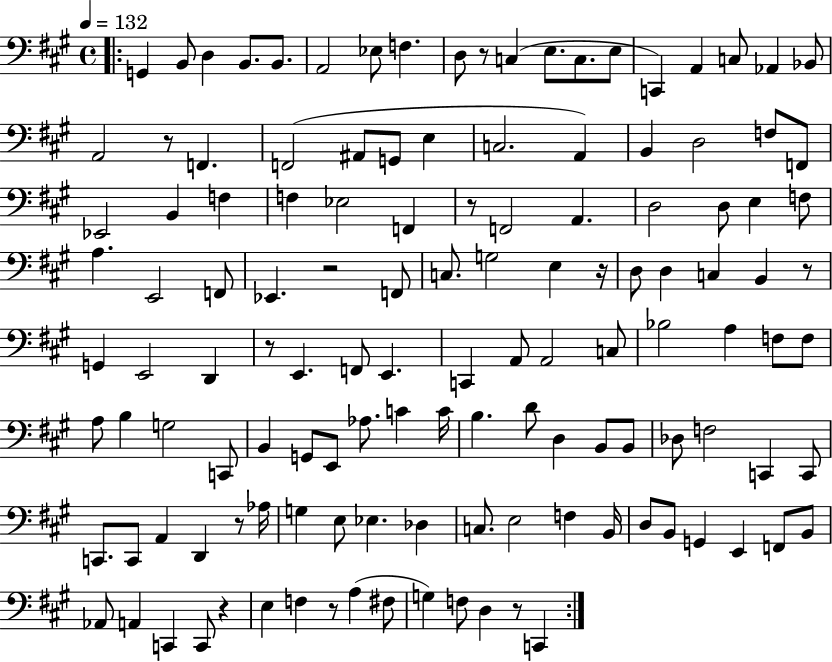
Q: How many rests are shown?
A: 11